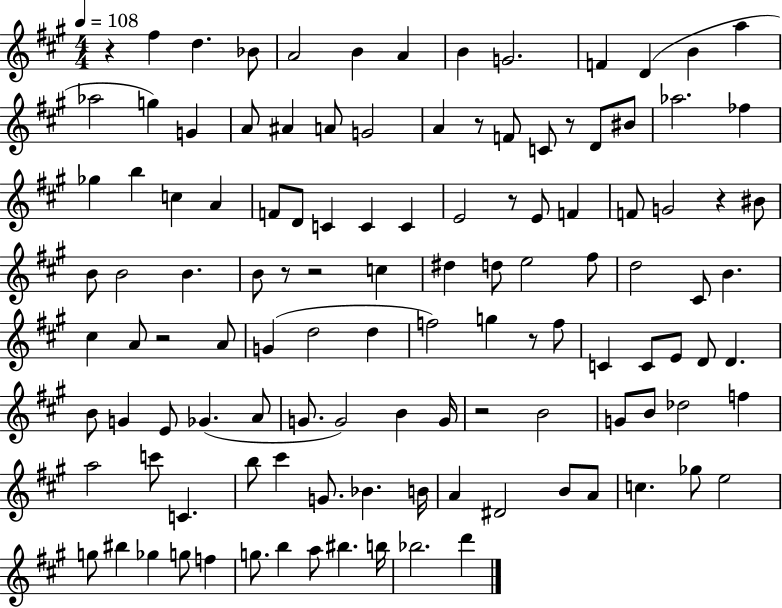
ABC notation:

X:1
T:
M:4/4
L:1/8
Q:1/4=108
K:A
z2 f2 d3 _B | A4 B2 A2 | B2 =G6 | =F2 (D2 B2 a2 |
_a4 =g2) =G2 | A ^A2 =A =G4 | A2 z =F =C z D ^B | _a6 _f2 |
_g2 b2 =c2 A2 | =F D =C2 =C2 =C2 | E4 z E =F2 | =F =G4 z2 ^B |
B B4 B3 | B z z4 =c2 | ^d2 =d e4 f | d4 C B3 |
c2 A z4 A | (=G2 d4 d2 | =f4) =g2 z =f | =C2 =C E D D3 |
B =G2 E (_G3 A | =G3/2 =G4) B2 =G/2 | z4 B4 | =G B _d4 =f2 |
a4 =c' =C3 | b c'2 =G3/2 _B3 =B/2 | A2 ^D4 B A | =c3 _g e4 |
=g ^b2 _g2 =g =f2 | =g3/2 b2 a ^b3 =b/2 | _b6 d'2 |]